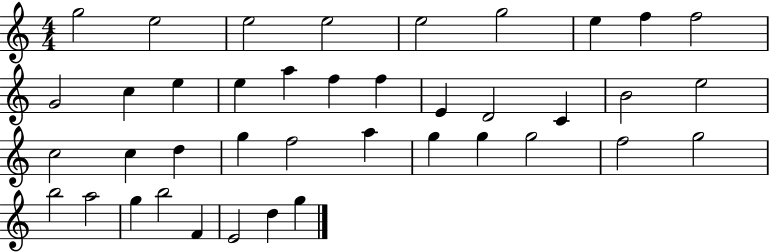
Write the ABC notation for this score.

X:1
T:
M:4/4
L:1/8
K:C
g4 e4 | e4 e4 | e4 g4 | e2 f2 f4 |
G4 c2 e2 | e2 a2 f2 f2 | E2 D4 C2 | B4 e4 |
c4 c2 d2 | g2 f4 a2 | g2 g2 g4 | f4 g4 |
b4 a4 | g2 b4 F2 | E4 d2 g2 |]